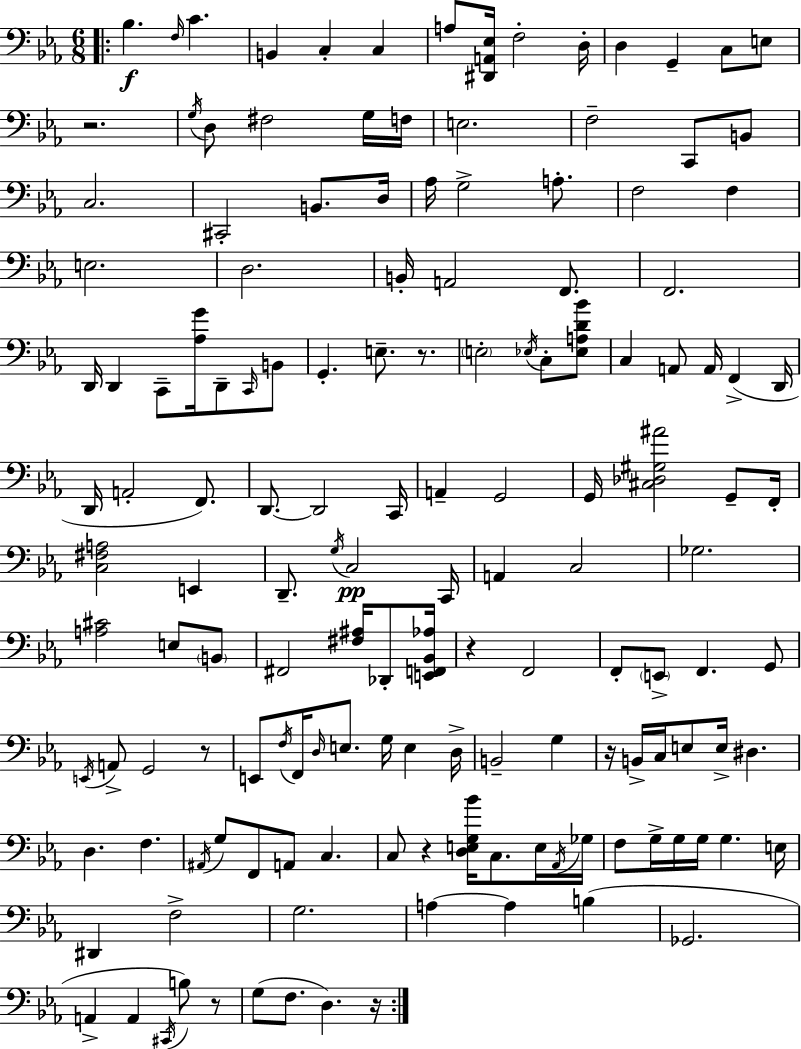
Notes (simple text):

Bb3/q. {F3/s} C4/q. B2/q C3/q C3/q A3/e [D#2,A2,Eb3]/s F3/h D3/s D3/q G2/q C3/e E3/e R/h. {G3/s} D3/e F#3/h G3/s F3/s E3/h. F3/h C2/e B2/e C3/h. C#2/h B2/e. D3/s Ab3/s G3/h A3/e. F3/h F3/q E3/h. D3/h. B2/s A2/h F2/e. F2/h. D2/s D2/q C2/e [Ab3,G4]/s D2/e {C2/s} B2/e G2/q. E3/e. R/e. E3/h {Eb3/s} C3/e [Eb3,A3,D4,Bb4]/e C3/q A2/e A2/s F2/q D2/s D2/s A2/h F2/e. D2/e. D2/h C2/s A2/q G2/h G2/s [C#3,Db3,G#3,A#4]/h G2/e F2/s [C3,F#3,A3]/h E2/q D2/e. {G3/s} C3/h C2/s A2/q C3/h Gb3/h. [A3,C#4]/h E3/e B2/e F#2/h [F#3,A#3]/s Db2/e [E2,F2,Bb2,Ab3]/s R/q F2/h F2/e E2/e F2/q. G2/e {E2/s} A2/e G2/h R/e E2/e {F3/s} F2/s {D3/s} E3/e. G3/s E3/q D3/s B2/h G3/q R/s B2/s C3/s E3/e E3/s D#3/q. D3/q. F3/q. {A#2/s} G3/e F2/e A2/e C3/q. C3/e R/q [D3,E3,G3,Bb4]/s C3/e. E3/s {Ab2/s} Gb3/s F3/e G3/s G3/s G3/s G3/q. E3/s D#2/q F3/h G3/h. A3/q A3/q B3/q Gb2/h. A2/q A2/q {C#2/s} B3/e R/e G3/e F3/e. D3/q. R/s